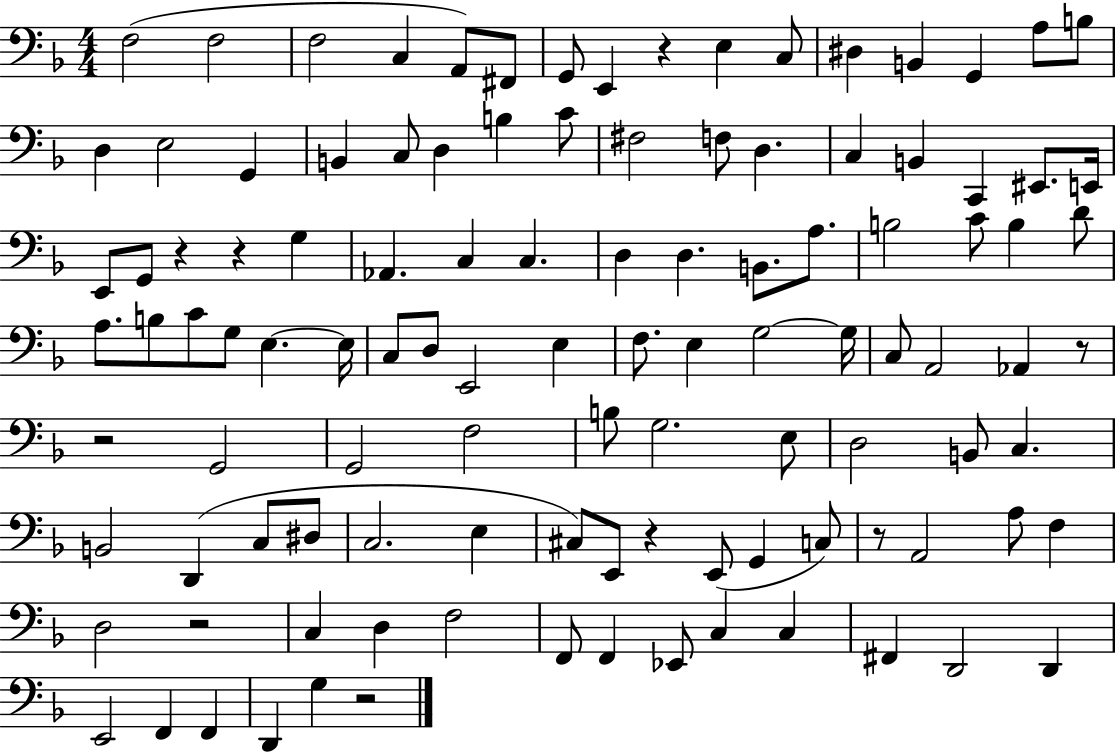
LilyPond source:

{
  \clef bass
  \numericTimeSignature
  \time 4/4
  \key f \major
  f2( f2 | f2 c4 a,8) fis,8 | g,8 e,4 r4 e4 c8 | dis4 b,4 g,4 a8 b8 | \break d4 e2 g,4 | b,4 c8 d4 b4 c'8 | fis2 f8 d4. | c4 b,4 c,4 eis,8. e,16 | \break e,8 g,8 r4 r4 g4 | aes,4. c4 c4. | d4 d4. b,8. a8. | b2 c'8 b4 d'8 | \break a8. b8 c'8 g8 e4.~ e16 | c8 d8 e,2 e4 | f8. e4 g2~ g16 | c8 a,2 aes,4 r8 | \break r2 g,2 | g,2 f2 | b8 g2. e8 | d2 b,8 c4. | \break b,2 d,4( c8 dis8 | c2. e4 | cis8) e,8 r4 e,8( g,4 c8) | r8 a,2 a8 f4 | \break d2 r2 | c4 d4 f2 | f,8 f,4 ees,8 c4 c4 | fis,4 d,2 d,4 | \break e,2 f,4 f,4 | d,4 g4 r2 | \bar "|."
}